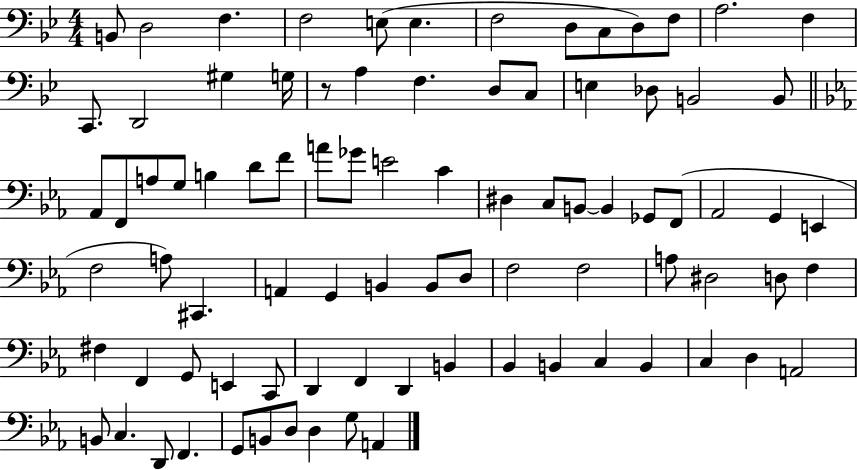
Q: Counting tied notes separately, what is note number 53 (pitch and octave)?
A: D3